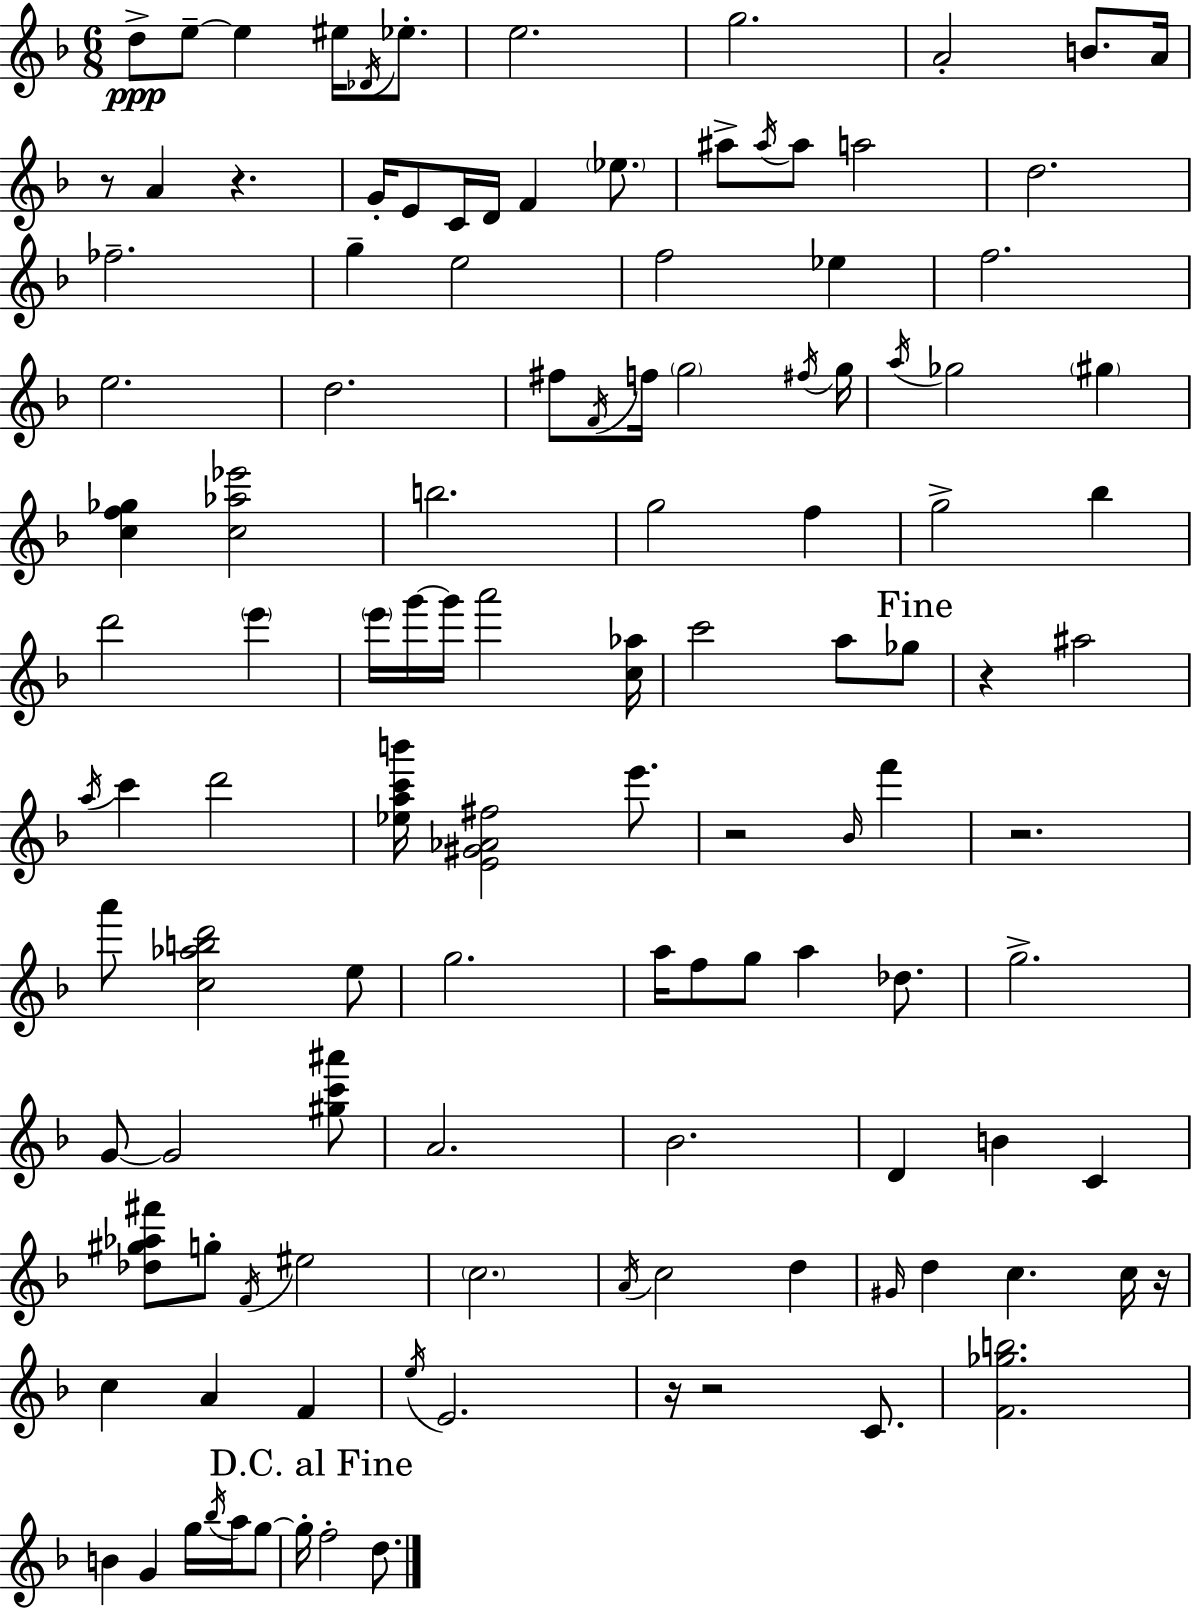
D5/e E5/e E5/q E#5/s {Db4/s} Eb5/e. E5/h. G5/h. A4/h B4/e. A4/s R/e A4/q R/q. G4/s E4/e C4/s D4/s F4/q Eb5/e. A#5/e {A#5/s} A#5/e A5/h D5/h. Fb5/h. G5/q E5/h F5/h Eb5/q F5/h. E5/h. D5/h. F#5/e {F4/s} F5/s G5/h {F#5/s} G5/s {A5/s} Gb5/h G#5/q [C5,F5,Gb5]/q [C5,Ab5,Eb6]/h B5/h. G5/h F5/q G5/h Bb5/q D6/h E6/q E6/s G6/s G6/s A6/h [C5,Ab5]/s C6/h A5/e Gb5/e R/q A#5/h {A5/s} C6/q D6/h [Eb5,A5,C6,B6]/s [E4,G#4,Ab4,F#5]/h E6/e. R/h {Bb4/s} F6/q R/h. A6/e [C5,Ab5,B5,D6]/h E5/e G5/h. A5/s F5/e G5/e A5/q Db5/e. G5/h. G4/e G4/h [G#5,C6,A#6]/e A4/h. Bb4/h. D4/q B4/q C4/q [Db5,G#5,Ab5,F#6]/e G5/e {F4/s} E#5/h C5/h. {A4/s} C5/h D5/q {G#4/s} D5/q C5/q. C5/s R/s C5/q A4/q F4/q {E5/s} E4/h. R/s R/h C4/e. [F4,Gb5,B5]/h. B4/q G4/q G5/s {Bb5/s} A5/s G5/e G5/s F5/h D5/e.